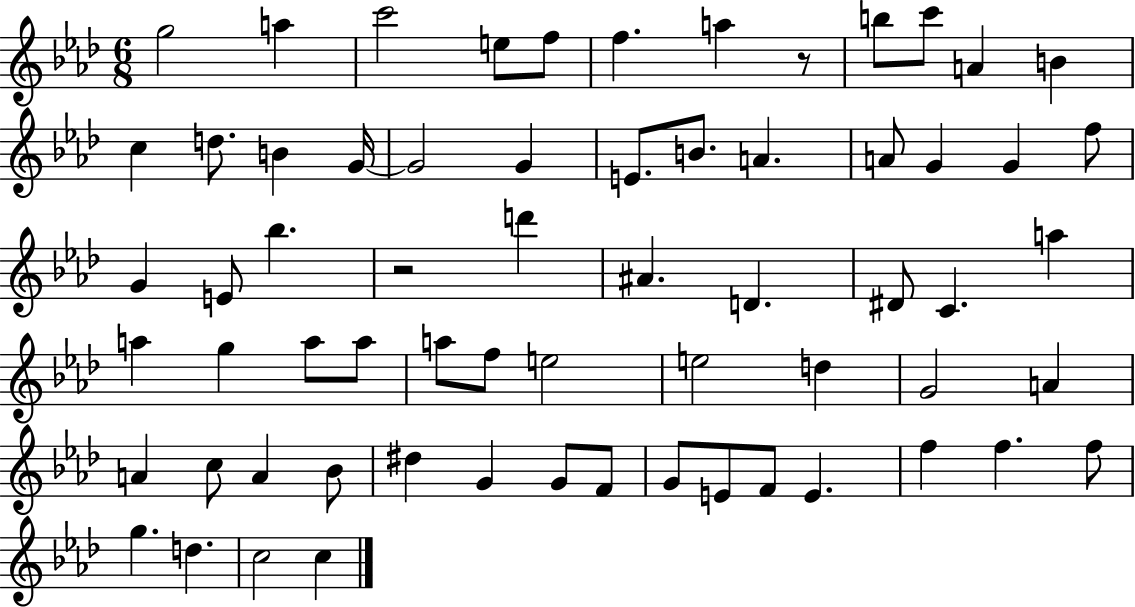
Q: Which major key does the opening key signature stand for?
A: Ab major